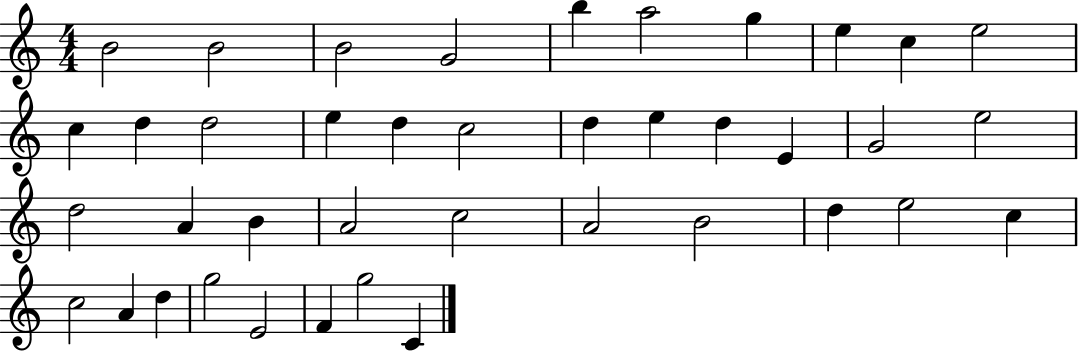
{
  \clef treble
  \numericTimeSignature
  \time 4/4
  \key c \major
  b'2 b'2 | b'2 g'2 | b''4 a''2 g''4 | e''4 c''4 e''2 | \break c''4 d''4 d''2 | e''4 d''4 c''2 | d''4 e''4 d''4 e'4 | g'2 e''2 | \break d''2 a'4 b'4 | a'2 c''2 | a'2 b'2 | d''4 e''2 c''4 | \break c''2 a'4 d''4 | g''2 e'2 | f'4 g''2 c'4 | \bar "|."
}